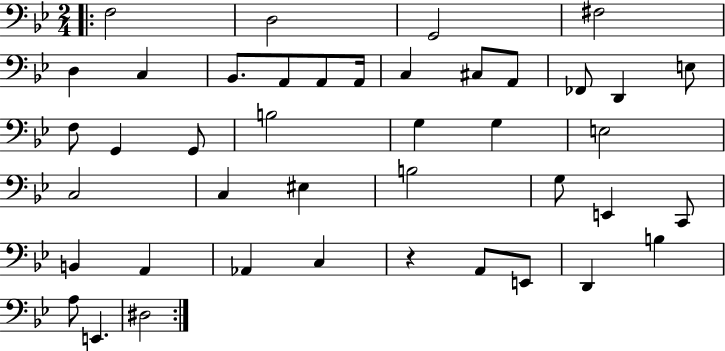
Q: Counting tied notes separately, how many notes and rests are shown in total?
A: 42